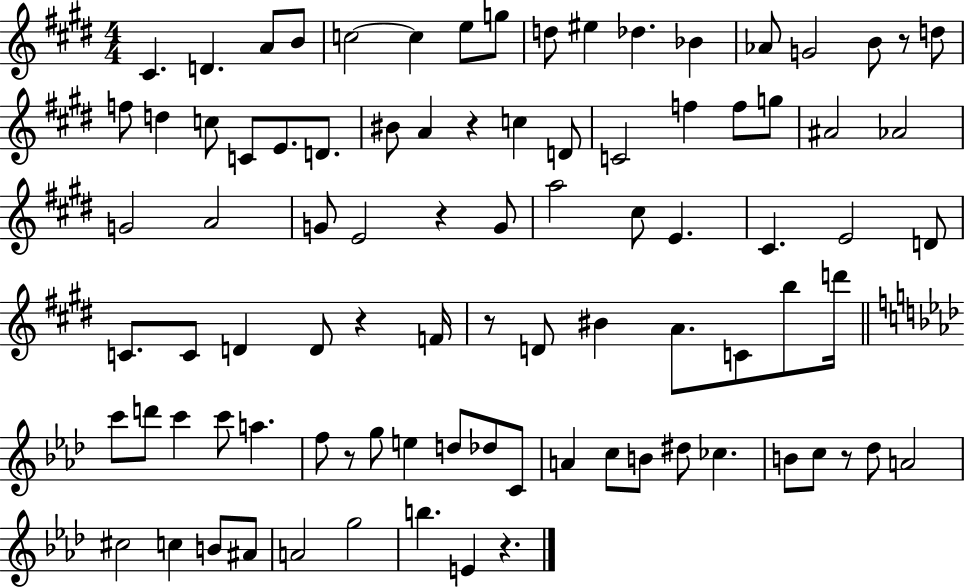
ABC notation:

X:1
T:
M:4/4
L:1/8
K:E
C3 =D3 A B | =c4- =c2 e =g | =d ^e2 _d3 _B2 | _A =G4 B z =d |
=f =d2 =c =C E3/2 =D3/2 | ^B A2 z2 =c2 =D | =C4 =f2 =f =g | ^A4 _A4 |
=G4 A4 | =G E4 z2 =G | a4 c E3 | C3 E4 =D |
=C3/2 =C =D2 =D z2 =F/2 | z =D ^B2 A3/2 =C =b =d'/2 ||
K:Ab
c' =d' c'2 c' =a3 | f z g =e2 =d _d C | =A2 c =B ^d _c3 | =B c z d =A4 |
^c4 =c2 =B ^A | =A4 g4 | =b3 =E2 z3 |]